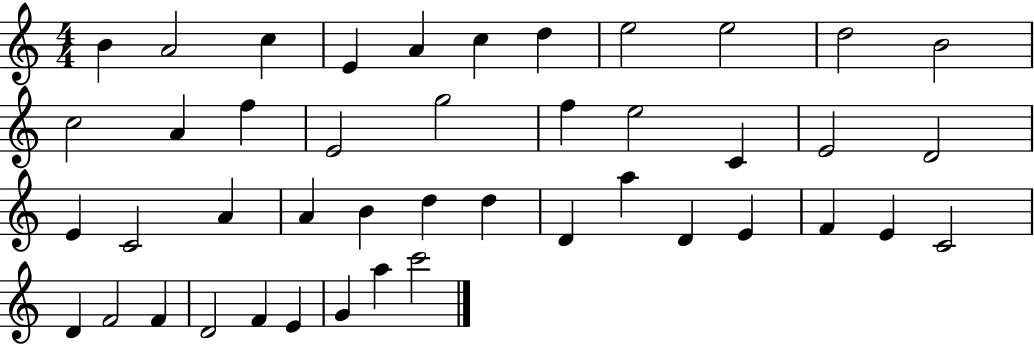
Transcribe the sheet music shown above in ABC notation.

X:1
T:
M:4/4
L:1/8
K:C
B2 A4 c2 | E2 A2 c2 d2 | e4 e4 | d4 B4 |
c4 A2 f2 | E4 g4 | f2 e4 C2 | E4 D4 |
E2 C4 A2 | A2 B2 d2 d2 | D2 a2 D2 E2 | F2 E2 C4 |
D2 F4 F2 | D4 F2 E2 | G2 a2 c'4 |]